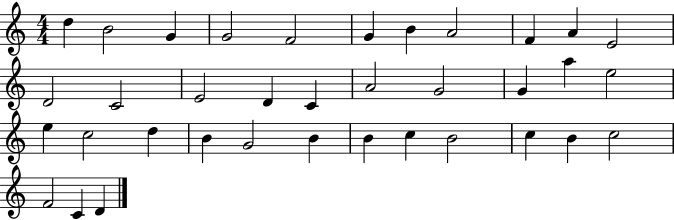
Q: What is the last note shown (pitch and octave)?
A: D4